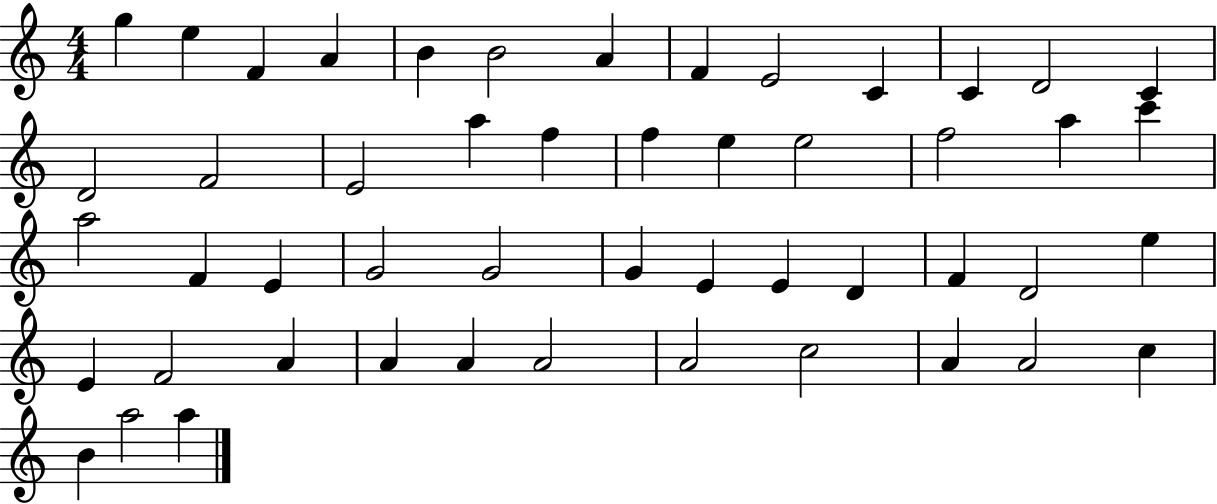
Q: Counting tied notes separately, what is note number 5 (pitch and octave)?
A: B4